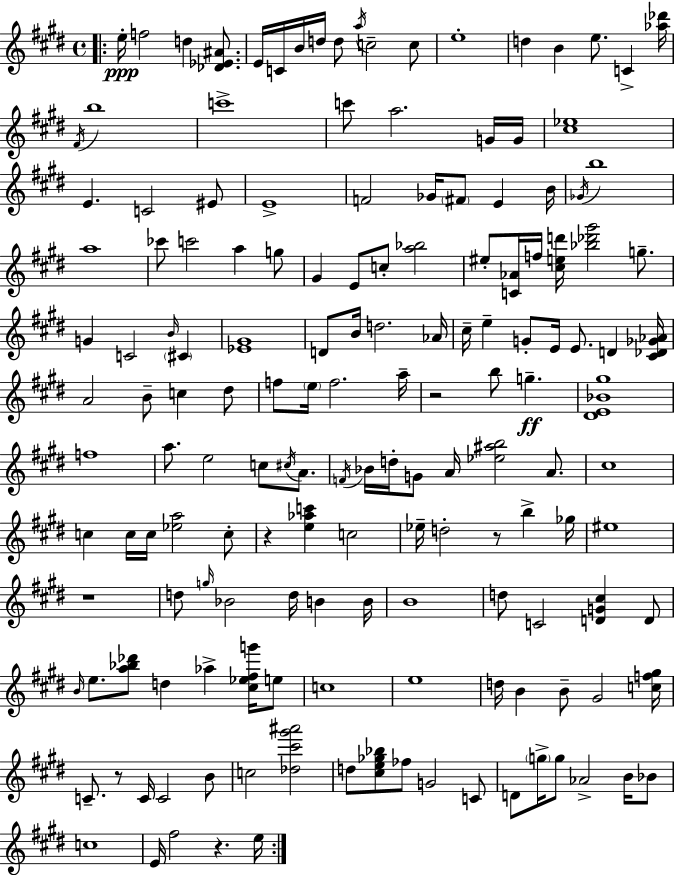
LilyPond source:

{
  \clef treble
  \time 4/4
  \defaultTimeSignature
  \key e \major
  \repeat volta 2 { \bar ".|:" e''16-.\ppp f''2 d''4 <des' ees' ais'>8. | e'16 c'16 b'16 d''16 d''8 \acciaccatura { a''16 } c''2-- c''8 | e''1-. | d''4 b'4 e''8. c'4-> <aes'' des'''>16 | \break \acciaccatura { fis'16 } b''1 | c'''1-> | c'''8 a''2. g'16 g'16 | <cis'' ees''>1 | \break e'4. c'2 eis'8 | e'1-> | f'2 ges'16 \parenthesize fis'8 e'4 b'16 | \acciaccatura { ges'16 } b''1 | \break a''1 | ces'''8 c'''2 a''4 g''8 | gis'4 e'8 c''8-. <a'' bes''>2 | eis''8-. <c' aes'>16 f''16 <cis'' e'' d'''>16 <bes'' des''' gis'''>2 g''8.-- | \break g'4 c'2 \grace { b'16 } \parenthesize cis'4 | <ees' gis'>1 | d'8 b'16 d''2. aes'16 | cis''16-- e''4-- g'8-. e'16 e'8. d'4 <cis' des' ges' aes'>16 | \break a'2 b'8-- c''4 dis''8 | f''8 \parenthesize e''16 f''2. a''16-- | r2 b''8 g''4.--\ff | <dis' e' bes' gis''>1 | \break f''1 | a''8. e''2 c''8 \acciaccatura { cis''16 } a'8. | \acciaccatura { f'16 } bes'16 d''16-. g'8 a'16 <ees'' ais'' b''>2 a'8. | cis''1 | \break c''4 c''16 c''16 <ees'' a''>2 c''8-. | r4 <e'' aes'' c'''>4 c''2 | ees''16-- d''2-. r8 b''4-> ges''16 | eis''1 | \break r1 | d''8 \grace { g''16 } bes'2 d''16 b'4 b'16 | b'1 | d''8 c'2 <d' g' cis''>4 d'8 | \break \grace { b'16 } e''8. <a'' bes'' des'''>8 d''4 aes''4-> <cis'' ees'' fis'' g'''>16 e''8 | c''1 | e''1 | d''16 b'4 b'8-- gis'2 <c'' f'' gis''>16 | \break c'8.-- r8 c'16 c'2 b'8 | c''2 <des'' cis''' gis''' ais'''>2 | d''8 <cis'' e'' ges'' bes''>8 fes''8 g'2 c'8 | d'8 \parenthesize g''16-> g''8 aes'2-> b'16 bes'8 | \break c''1 | e'16 fis''2 r4. e''16 | }
}